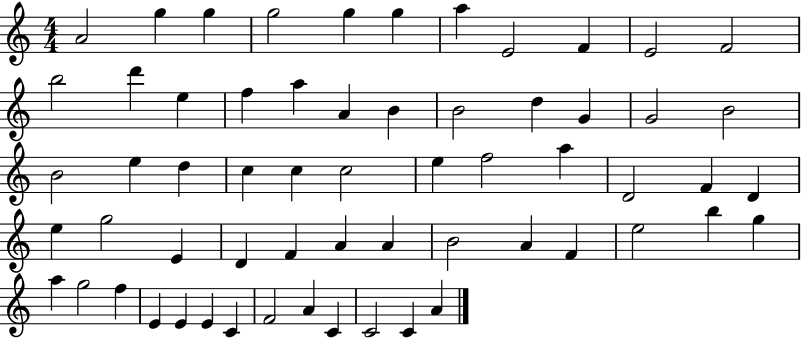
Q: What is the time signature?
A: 4/4